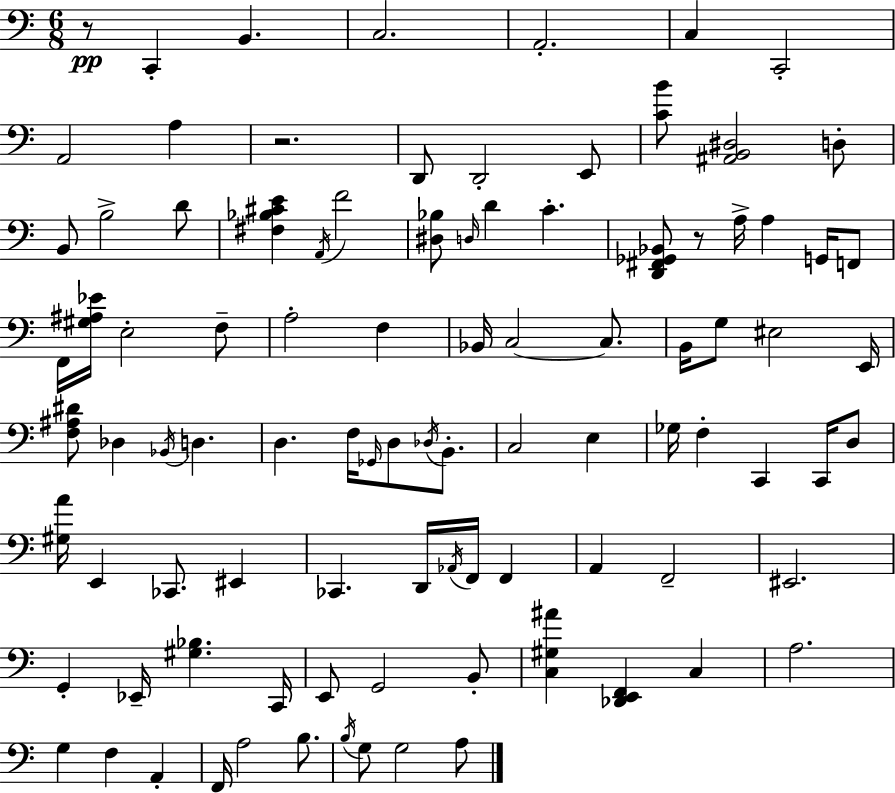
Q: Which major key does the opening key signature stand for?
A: C major